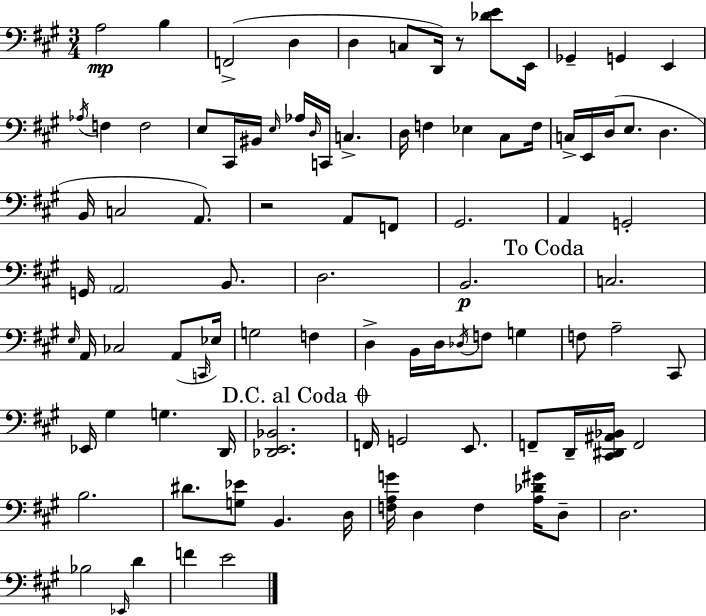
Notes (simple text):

A3/h B3/q F2/h D3/q D3/q C3/e D2/s R/e [Db4,E4]/e E2/s Gb2/q G2/q E2/q {Ab3/s} F3/q F3/h E3/e C#2/s B#2/s {E3/s} Ab3/s {D3/s} C2/s C3/q. D3/s F3/q Eb3/q C#3/e F3/s C3/s E2/s D3/s E3/e. D3/q. B2/s C3/h A2/e. R/h A2/e F2/e G#2/h. A2/q G2/h G2/s A2/h B2/e. D3/h. B2/h. C3/h. {E3/s} A2/s Cb3/h A2/e {C2/s} Eb3/s G3/h F3/q D3/q B2/s D3/s {Db3/s} F3/e G3/q F3/e A3/h C#2/e Eb2/s G#3/q G3/q. D2/s [Db2,E2,Bb2]/h. F2/s G2/h E2/e. F2/e D2/s [C#2,D#2,A#2,Bb2]/s F2/h B3/h. D#4/e. [G3,Eb4]/e B2/q. D3/s [F3,A3,G4]/s D3/q F3/q [A3,Db4,G#4]/s D3/e D3/h. Bb3/h {Eb2/s} D4/q F4/q E4/h